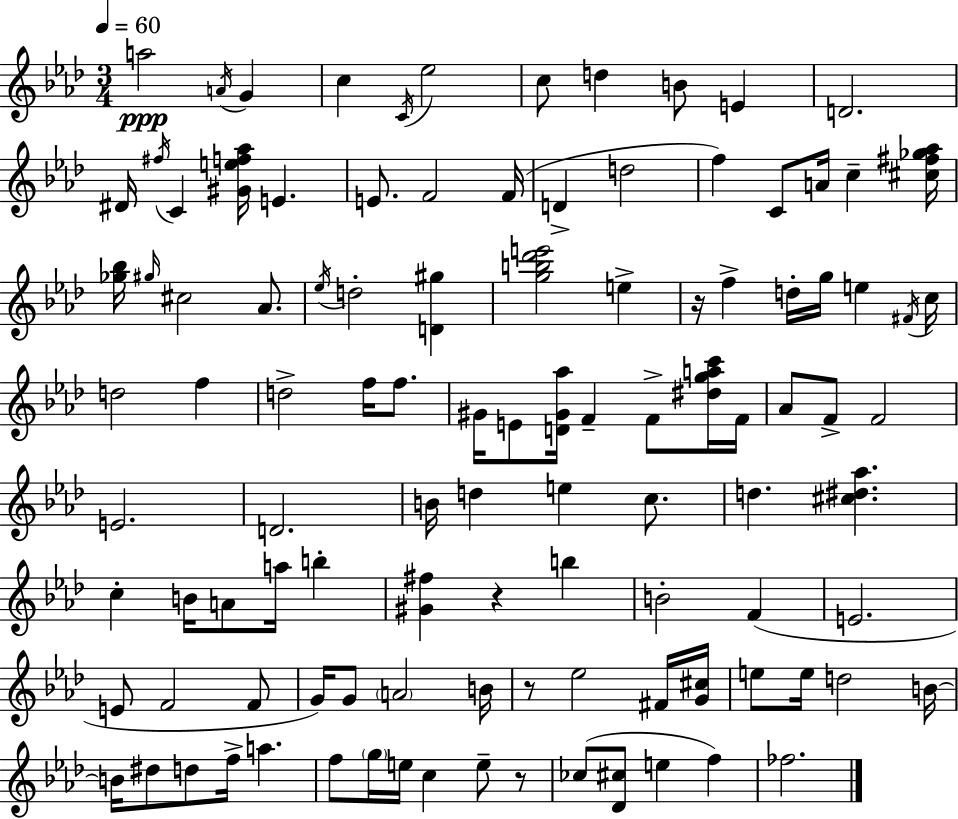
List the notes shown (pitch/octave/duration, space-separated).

A5/h {A4/s} G4/q C5/q {C4/s} Eb5/h C5/e D5/q B4/e E4/q D4/h. D#4/s {F#5/s} C4/q [G#4,E5,F5,Ab5]/s E4/q. E4/e. F4/h F4/s D4/q D5/h F5/q C4/e A4/s C5/q [C#5,F#5,Gb5,Ab5]/s [Gb5,Bb5]/s {G#5/s} C#5/h Ab4/e. {Eb5/s} D5/h [D4,G#5]/q [G5,B5,Db6,E6]/h E5/q R/s F5/q D5/s G5/s E5/q {F#4/s} C5/s D5/h F5/q D5/h F5/s F5/e. G#4/s E4/e [D4,G#4,Ab5]/s F4/q F4/e [D#5,G5,A5,C6]/s F4/s Ab4/e F4/e F4/h E4/h. D4/h. B4/s D5/q E5/q C5/e. D5/q. [C#5,D#5,Ab5]/q. C5/q B4/s A4/e A5/s B5/q [G#4,F#5]/q R/q B5/q B4/h F4/q E4/h. E4/e F4/h F4/e G4/s G4/e A4/h B4/s R/e Eb5/h F#4/s [G4,C#5]/s E5/e E5/s D5/h B4/s B4/s D#5/e D5/e F5/s A5/q. F5/e G5/s E5/s C5/q E5/e R/e Cb5/e [Db4,C#5]/e E5/q F5/q Fb5/h.